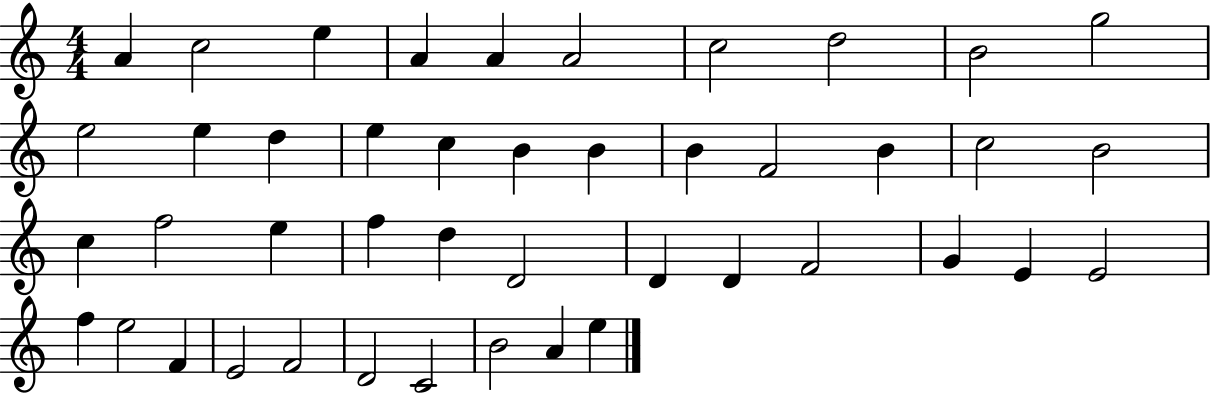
{
  \clef treble
  \numericTimeSignature
  \time 4/4
  \key c \major
  a'4 c''2 e''4 | a'4 a'4 a'2 | c''2 d''2 | b'2 g''2 | \break e''2 e''4 d''4 | e''4 c''4 b'4 b'4 | b'4 f'2 b'4 | c''2 b'2 | \break c''4 f''2 e''4 | f''4 d''4 d'2 | d'4 d'4 f'2 | g'4 e'4 e'2 | \break f''4 e''2 f'4 | e'2 f'2 | d'2 c'2 | b'2 a'4 e''4 | \break \bar "|."
}